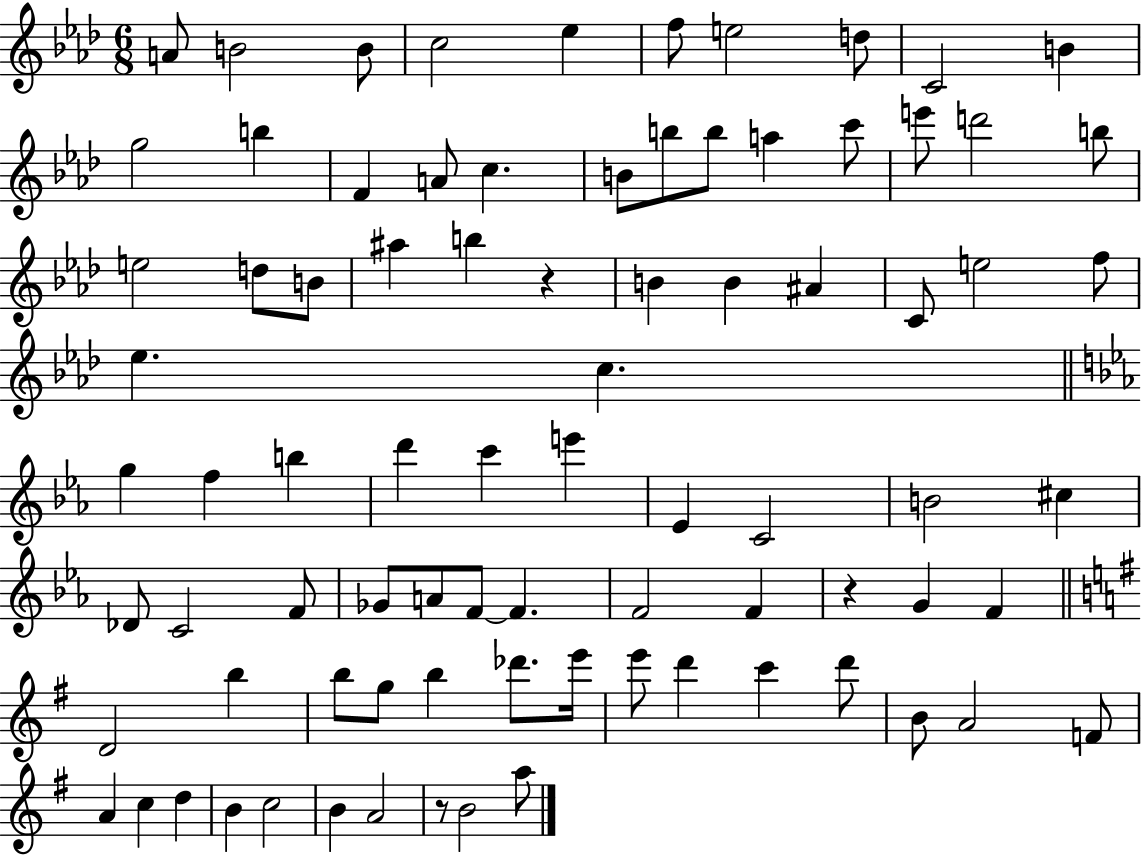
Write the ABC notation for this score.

X:1
T:
M:6/8
L:1/8
K:Ab
=A =B4 =B | c4 e2 | f =e4 =d | C4 =B2 |
g4 =b2 | F2 =A c3 | =B =b =b =a2 c' | =e' =d'4 =b |
=e4 =d =B | ^a2 =b2 z2 | =B2 =B2 ^A2 | C =e4 f |
e3 c3 ||
K:Cm
g2 f2 =b2 | d'2 c'2 =e'2 | E2 C4 | =B4 ^c2 |
_D C4 F | _G =A F- F3 | F4 F2 | z2 G2 F2 ||
K:G
D4 b2 | b g b2 _d'3/2 e'/2 | e' d'2 c'2 d' | B A4 =F |
A2 c2 d2 | B2 c4 | B2 A4 | z B4 a |]